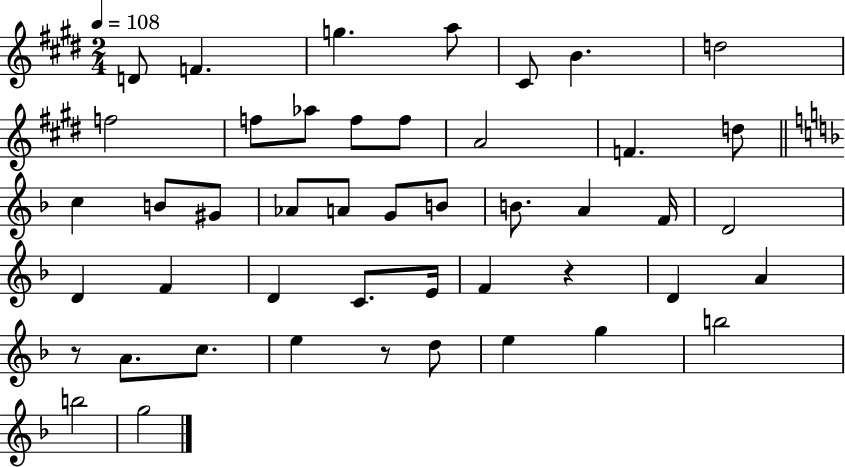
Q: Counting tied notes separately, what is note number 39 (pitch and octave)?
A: E5